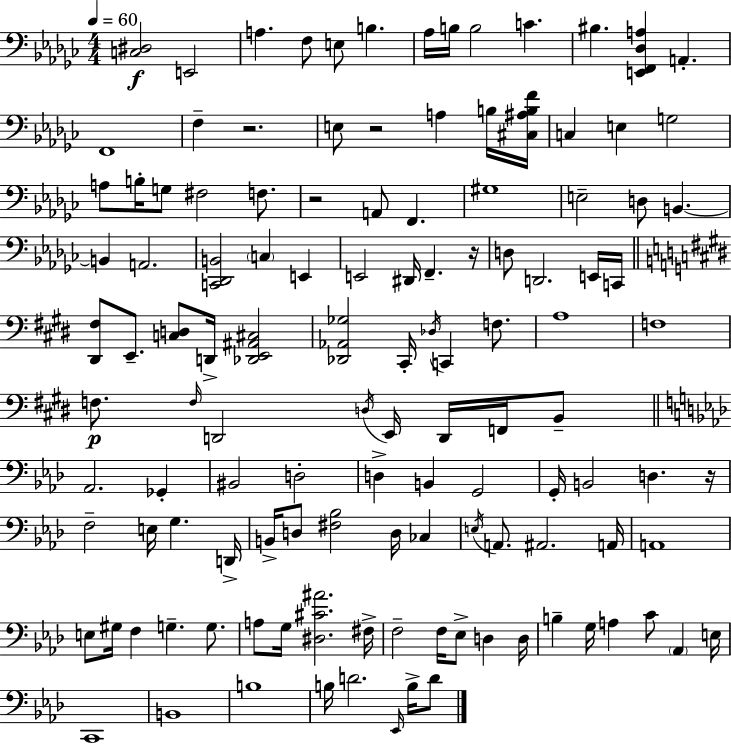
{
  \clef bass
  \numericTimeSignature
  \time 4/4
  \key ees \minor
  \tempo 4 = 60
  <c dis>2\f e,2 | a4. f8 e8 b4. | aes16 b16 b2 c'4. | bis4. <e, f, des a>4 a,4.-. | \break f,1 | f4-- r2. | e8 r2 a4 b16 <cis ais b f'>16 | c4 e4 g2 | \break a8 b16-. g8 fis2 f8. | r2 a,8 f,4. | gis1 | e2-- d8 b,4.~ | \break b,4 a,2. | <c, des, b,>2 \parenthesize c4 e,4 | e,2 dis,16 f,4.-- r16 | d8 d,2. e,16 c,16 | \break \bar "||" \break \key e \major <dis, fis>8 e,8.-- <c d>8 d,16-> <des, e, ais, cis>2 | <des, aes, ges>2 cis,16-. \acciaccatura { des16 } c,4 f8. | a1 | f1 | \break f8.\p \grace { f16 } d,2 \acciaccatura { d16 } e,16 d,16 f,16 b,8-- | \bar "||" \break \key aes \major aes,2. ges,4-. | bis,2 d2-. | d4-> b,4 g,2 | g,16-. b,2 d4. r16 | \break f2-- e16 g4. d,16-> | b,16-> d8 <fis bes>2 d16 ces4 | \acciaccatura { e16 } a,8. ais,2. a,16 | a,1 | \break e8 gis16 f4 g4.-- g8. | a8 g16 <dis cis' ais'>2. fis16-> | f2-- f16 ees8-> d4 d16 | b4-- g16 a4 c'8 \parenthesize aes,4 e16 | \break c,1 | b,1 | b1 | b16 d'2. \grace { ees,16 } b16-> d'8 | \break \bar "|."
}